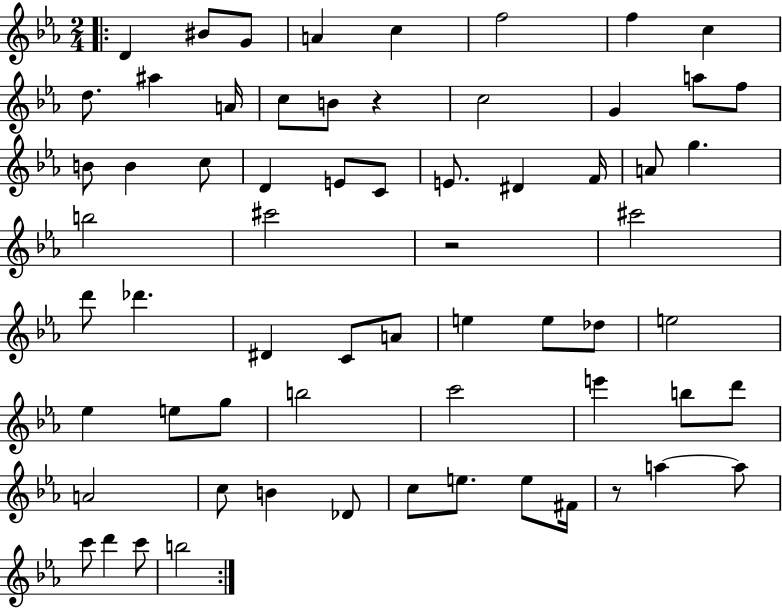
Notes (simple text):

D4/q B#4/e G4/e A4/q C5/q F5/h F5/q C5/q D5/e. A#5/q A4/s C5/e B4/e R/q C5/h G4/q A5/e F5/e B4/e B4/q C5/e D4/q E4/e C4/e E4/e. D#4/q F4/s A4/e G5/q. B5/h C#6/h R/h C#6/h D6/e Db6/q. D#4/q C4/e A4/e E5/q E5/e Db5/e E5/h Eb5/q E5/e G5/e B5/h C6/h E6/q B5/e D6/e A4/h C5/e B4/q Db4/e C5/e E5/e. E5/e F#4/s R/e A5/q A5/e C6/e D6/q C6/e B5/h